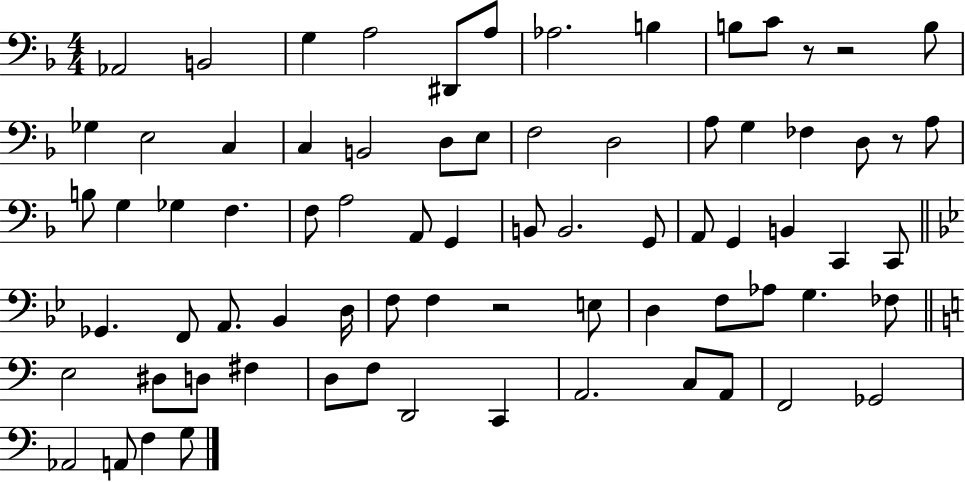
Ab2/h B2/h G3/q A3/h D#2/e A3/e Ab3/h. B3/q B3/e C4/e R/e R/h B3/e Gb3/q E3/h C3/q C3/q B2/h D3/e E3/e F3/h D3/h A3/e G3/q Fb3/q D3/e R/e A3/e B3/e G3/q Gb3/q F3/q. F3/e A3/h A2/e G2/q B2/e B2/h. G2/e A2/e G2/q B2/q C2/q C2/e Gb2/q. F2/e A2/e. Bb2/q D3/s F3/e F3/q R/h E3/e D3/q F3/e Ab3/e G3/q. Fb3/e E3/h D#3/e D3/e F#3/q D3/e F3/e D2/h C2/q A2/h. C3/e A2/e F2/h Gb2/h Ab2/h A2/e F3/q G3/e